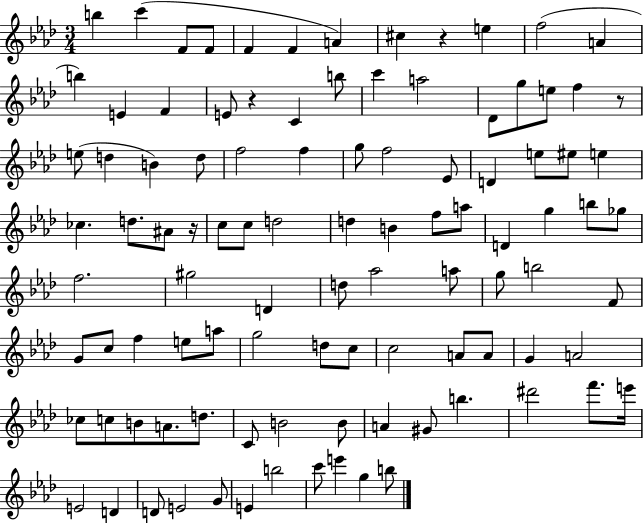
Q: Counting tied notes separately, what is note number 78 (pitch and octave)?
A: C4